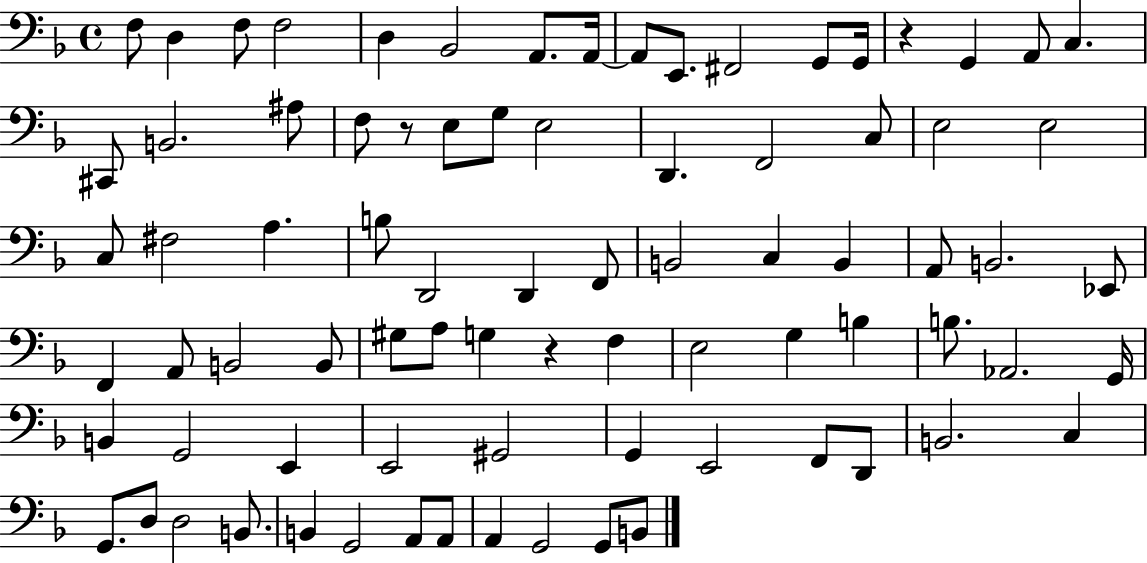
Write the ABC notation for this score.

X:1
T:
M:C
L:1/8
K:F clef=bass
F, D,2 F, F,4 | D,2 B,,4 A,,3/2 A,,/2- | A,, E,,3/2 ^F,,4 G,, G,,/2 | z2 G,,2 A,, C,3 |
^C,, =B,,6 ^A, | F, z E, G, E,4 | D,,3 F,,4 C, | E,4 E,4 |
C, ^F,4 A,3 | =B, D,,4 D,,2 F,, | =B,,4 C,2 =B,,2 | A,, =B,,6 _E,, |
F,,2 A,, =B,,4 =B,, | ^G, A, =G,2 z2 F,2 | E,4 G,2 =B,2 | =B,3/2 _A,,6 G,,/2 |
=B,,2 G,,4 E,,2 | E,,4 ^G,,4 | G,,2 E,,4 F,, D,, | =B,,6 C,2 |
G,,3/2 D, D,4 =B,,3/2 | =B,,2 G,,4 A,, A,, | A,,2 G,,4 G,, =B,, |]